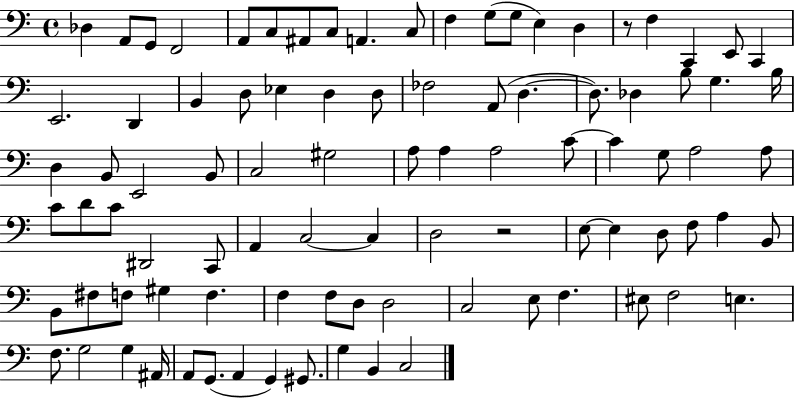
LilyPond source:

{
  \clef bass
  \time 4/4
  \defaultTimeSignature
  \key c \major
  des4 a,8 g,8 f,2 | a,8 c8 ais,8 c8 a,4. c8 | f4 g8( g8 e4) d4 | r8 f4 c,4 e,8 c,4 | \break e,2. d,4 | b,4 d8 ees4 d4 d8 | fes2 a,8( d4.~ | d8.) des4 b8 g4. b16 | \break d4 b,8 e,2 b,8 | c2 gis2 | a8 a4 a2 c'8~ | c'4 g8 a2 a8 | \break c'8 d'8 c'8 dis,2 c,8 | a,4 c2~ c4 | d2 r2 | e8~ e4 d8 f8 a4 b,8 | \break b,8 fis8 f8 gis4 f4. | f4 f8 d8 d2 | c2 e8 f4. | eis8 f2 e4. | \break f8. g2 g4 ais,16 | a,8 g,8.( a,4 g,4) gis,8. | g4 b,4 c2 | \bar "|."
}